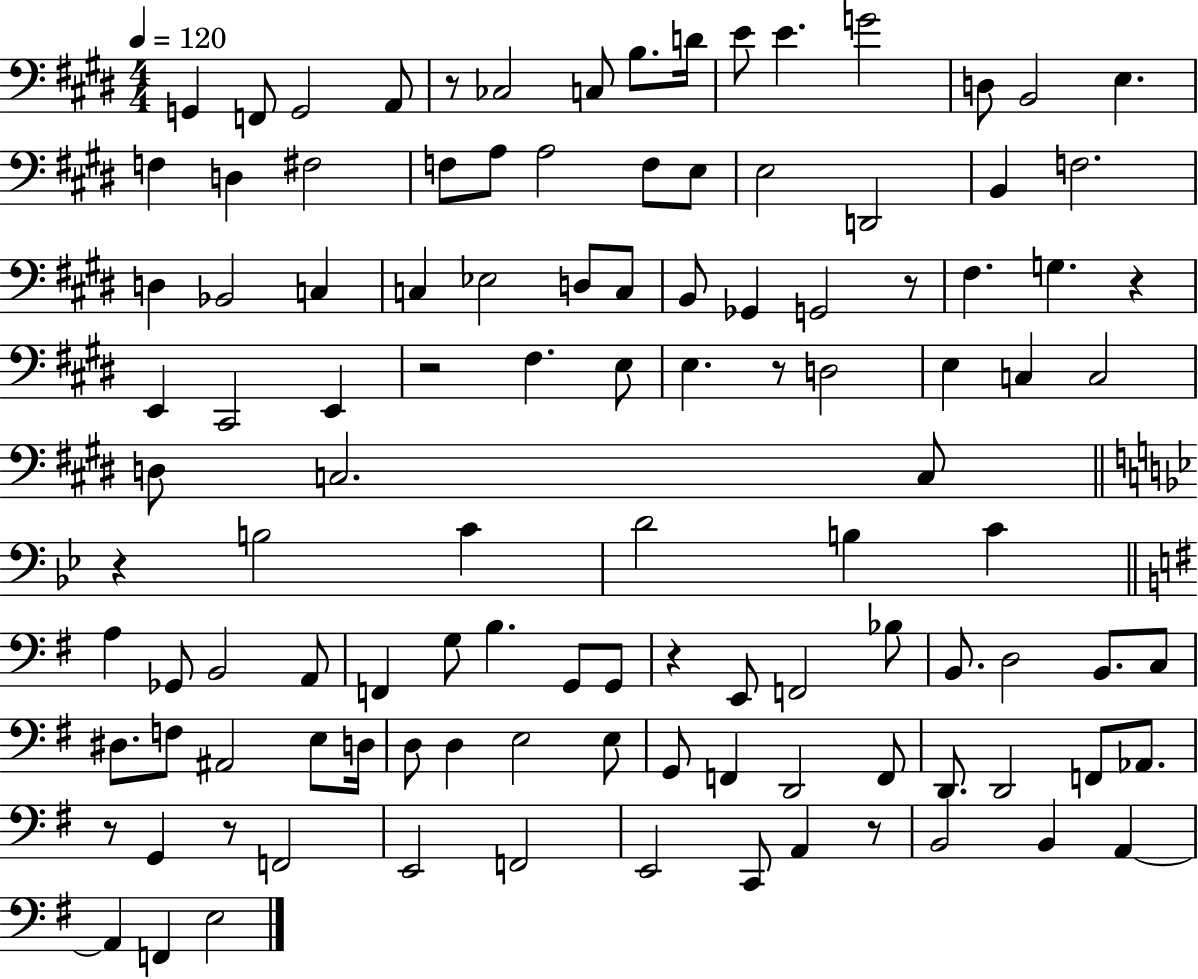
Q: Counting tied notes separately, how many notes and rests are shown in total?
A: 112